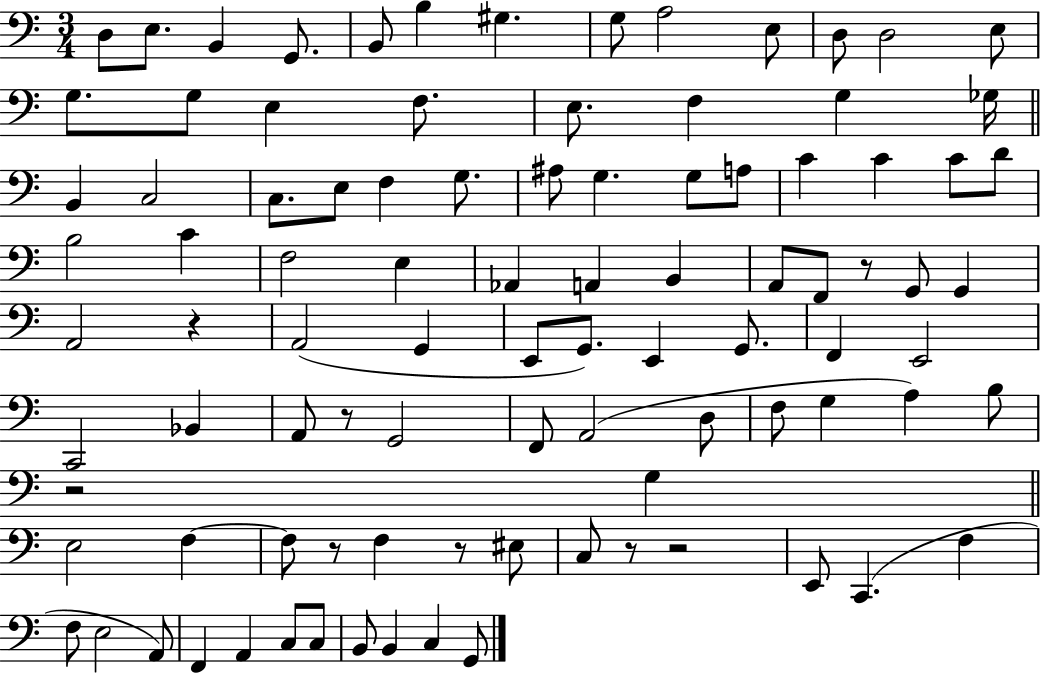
D3/e E3/e. B2/q G2/e. B2/e B3/q G#3/q. G3/e A3/h E3/e D3/e D3/h E3/e G3/e. G3/e E3/q F3/e. E3/e. F3/q G3/q Gb3/s B2/q C3/h C3/e. E3/e F3/q G3/e. A#3/e G3/q. G3/e A3/e C4/q C4/q C4/e D4/e B3/h C4/q F3/h E3/q Ab2/q A2/q B2/q A2/e F2/e R/e G2/e G2/q A2/h R/q A2/h G2/q E2/e G2/e. E2/q G2/e. F2/q E2/h C2/h Bb2/q A2/e R/e G2/h F2/e A2/h D3/e F3/e G3/q A3/q B3/e R/h G3/q E3/h F3/q F3/e R/e F3/q R/e E#3/e C3/e R/e R/h E2/e C2/q. F3/q F3/e E3/h A2/e F2/q A2/q C3/e C3/e B2/e B2/q C3/q G2/e